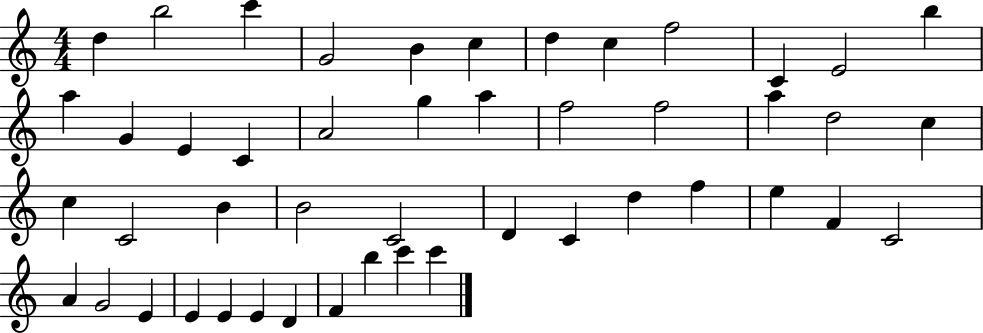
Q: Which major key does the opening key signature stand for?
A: C major